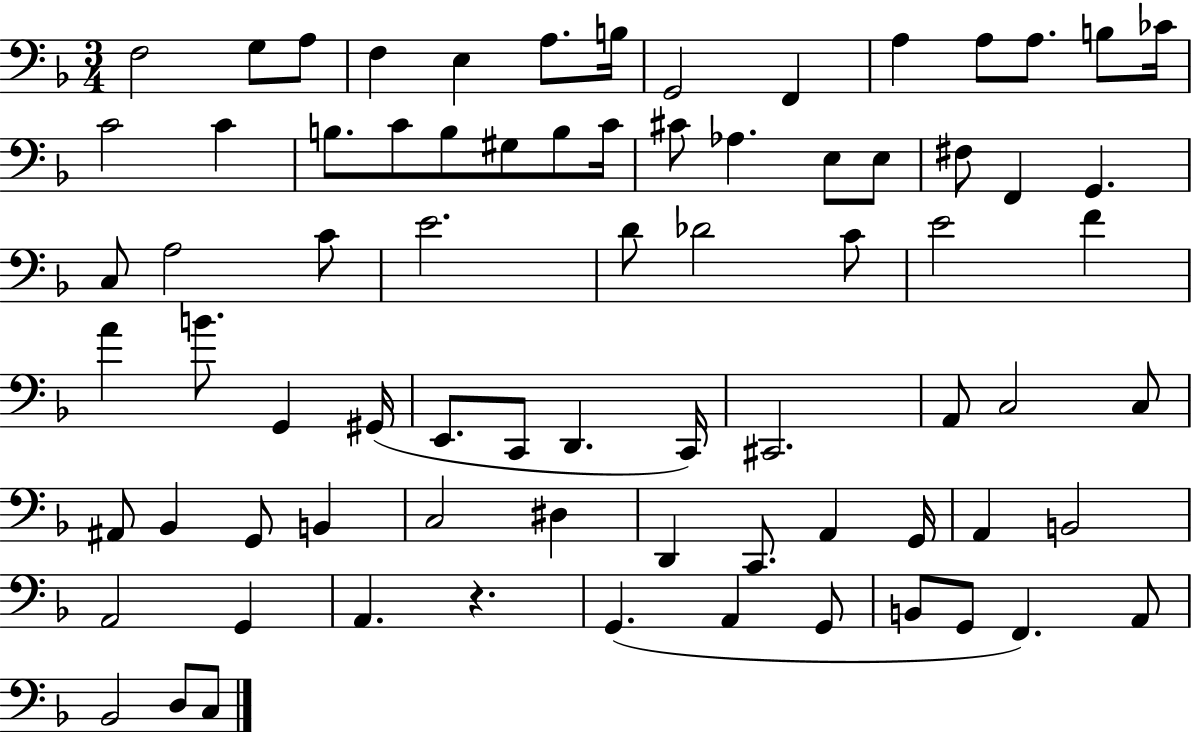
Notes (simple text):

F3/h G3/e A3/e F3/q E3/q A3/e. B3/s G2/h F2/q A3/q A3/e A3/e. B3/e Cb4/s C4/h C4/q B3/e. C4/e B3/e G#3/e B3/e C4/s C#4/e Ab3/q. E3/e E3/e F#3/e F2/q G2/q. C3/e A3/h C4/e E4/h. D4/e Db4/h C4/e E4/h F4/q A4/q B4/e. G2/q G#2/s E2/e. C2/e D2/q. C2/s C#2/h. A2/e C3/h C3/e A#2/e Bb2/q G2/e B2/q C3/h D#3/q D2/q C2/e. A2/q G2/s A2/q B2/h A2/h G2/q A2/q. R/q. G2/q. A2/q G2/e B2/e G2/e F2/q. A2/e Bb2/h D3/e C3/e